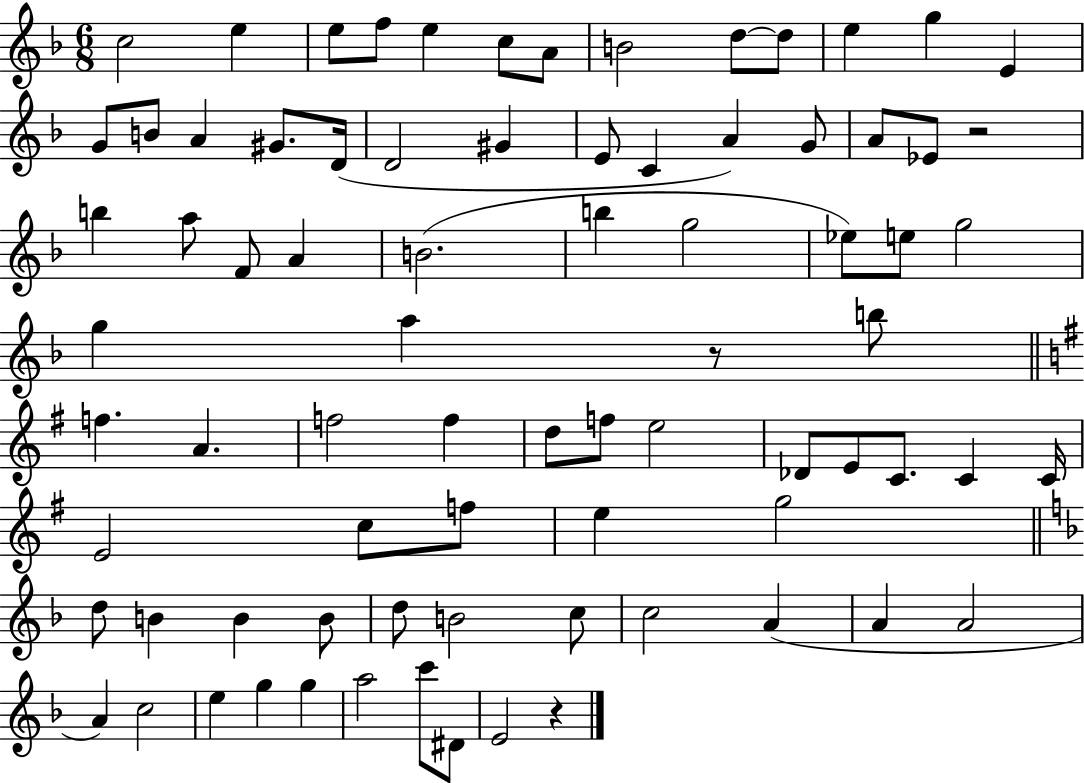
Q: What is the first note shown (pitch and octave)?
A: C5